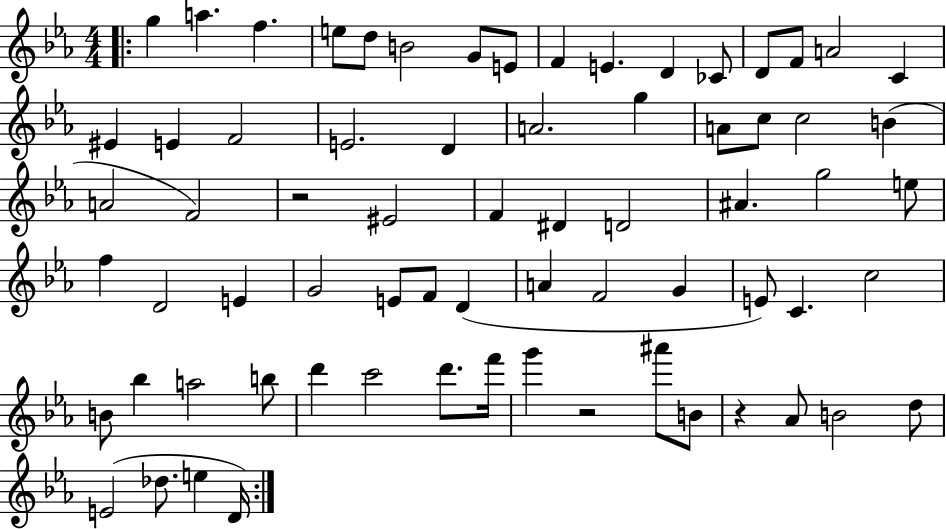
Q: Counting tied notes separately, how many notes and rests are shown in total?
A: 70